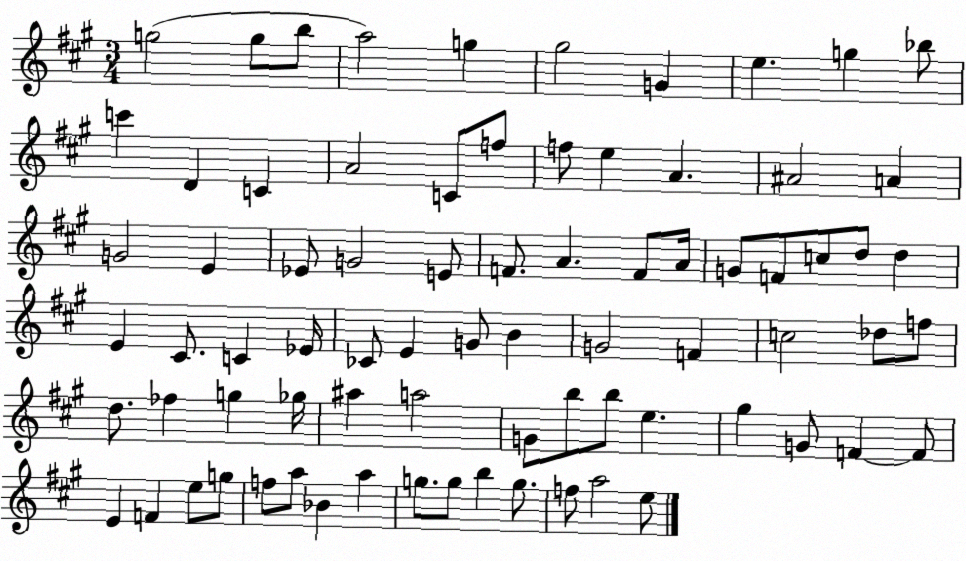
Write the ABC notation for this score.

X:1
T:
M:3/4
L:1/8
K:A
(=g4 =g b | a4) =g2 | g4 =G2 | e3 =g2 _b |
=c'2 D2 =C2 | A4 =C =f | =f e2 A3 | ^A4 =A2 |
=G4 E2 | _E =G4 =E | =F3/2 A3 =F A/2 | =G =F =c d d2 |
E2 C3/2 =C2 _E/2 | _C E2 =G B2 | =G4 =F2 | =c4 _d =f |
d3/2 _f2 =g2 _g/2 | ^a2 =a4 | =G b b e3 | g2 =G =F2- =F |
E2 =F2 e =g | =f a _B2 a2 | =g3/2 =g b2 =g3/2 | =f a4 e |]